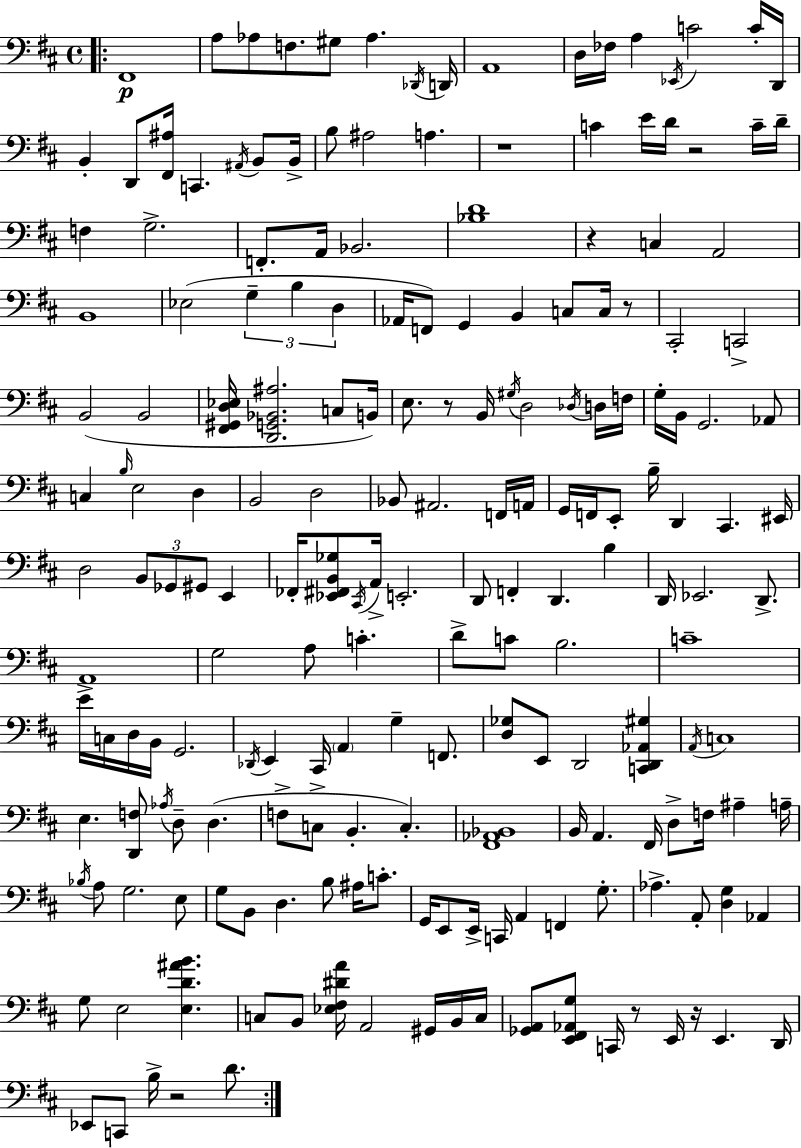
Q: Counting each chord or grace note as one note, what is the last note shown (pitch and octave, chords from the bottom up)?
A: D4